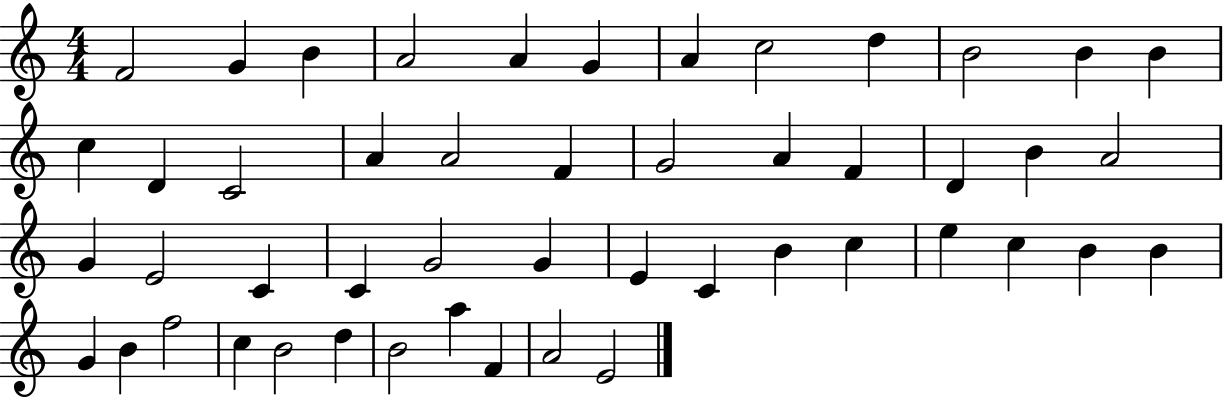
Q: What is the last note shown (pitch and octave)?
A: E4